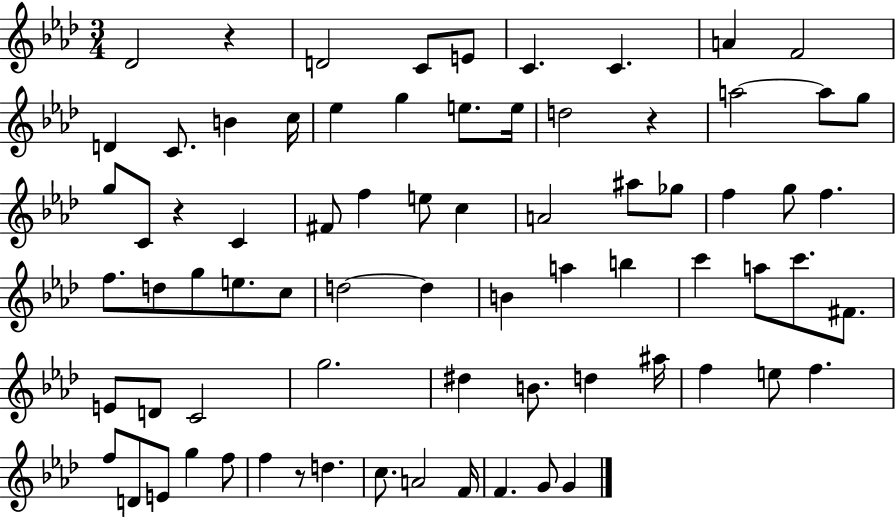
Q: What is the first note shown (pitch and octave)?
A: Db4